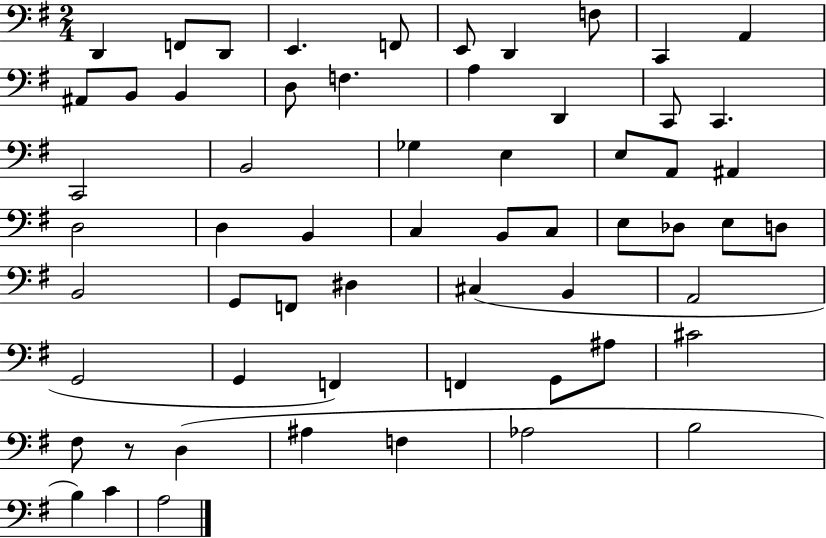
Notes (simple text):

D2/q F2/e D2/e E2/q. F2/e E2/e D2/q F3/e C2/q A2/q A#2/e B2/e B2/q D3/e F3/q. A3/q D2/q C2/e C2/q. C2/h B2/h Gb3/q E3/q E3/e A2/e A#2/q D3/h D3/q B2/q C3/q B2/e C3/e E3/e Db3/e E3/e D3/e B2/h G2/e F2/e D#3/q C#3/q B2/q A2/h G2/h G2/q F2/q F2/q G2/e A#3/e C#4/h F#3/e R/e D3/q A#3/q F3/q Ab3/h B3/h B3/q C4/q A3/h